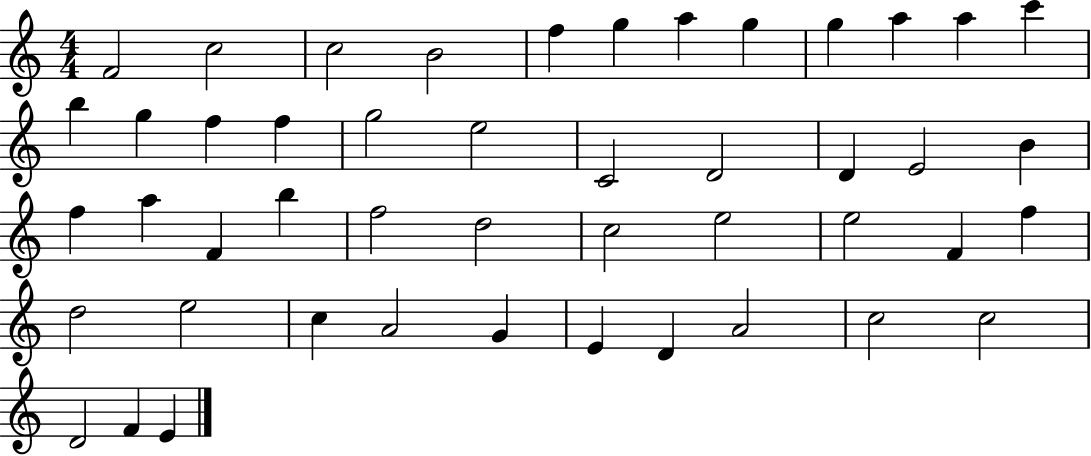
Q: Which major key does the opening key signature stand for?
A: C major